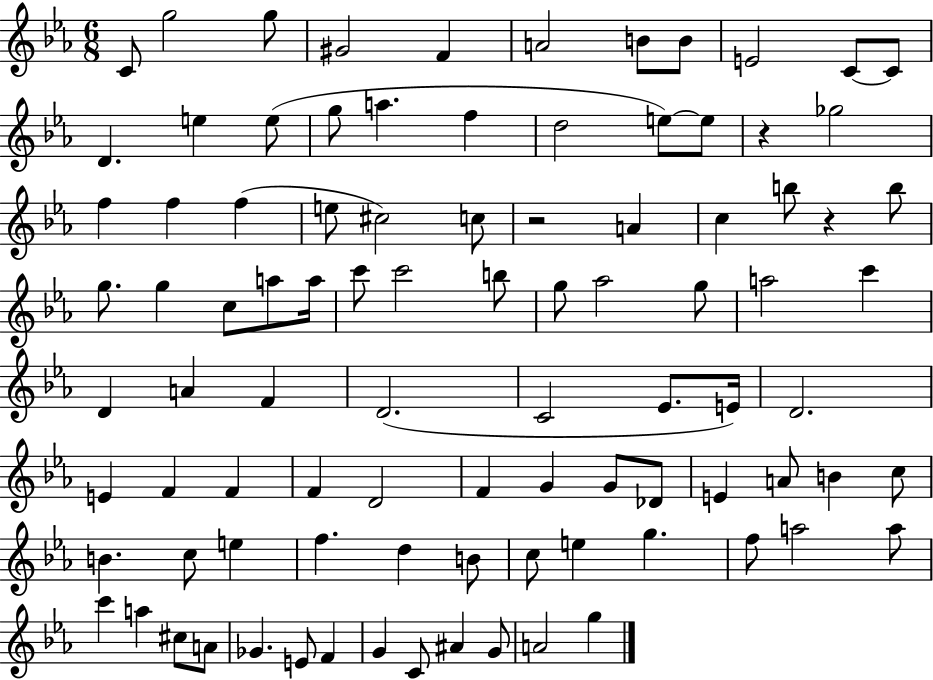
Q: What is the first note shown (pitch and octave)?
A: C4